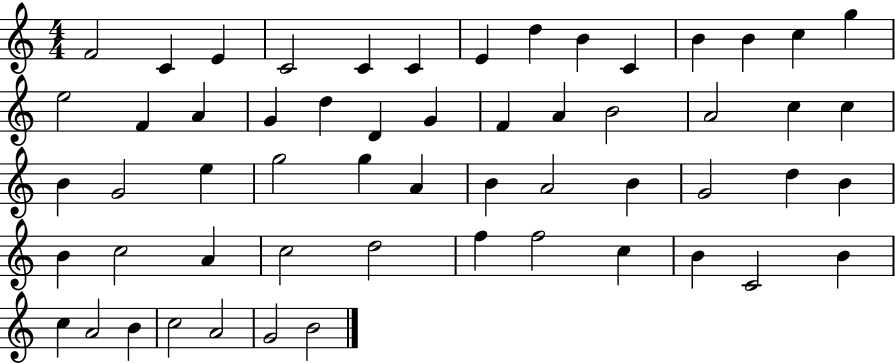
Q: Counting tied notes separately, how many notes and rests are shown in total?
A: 57